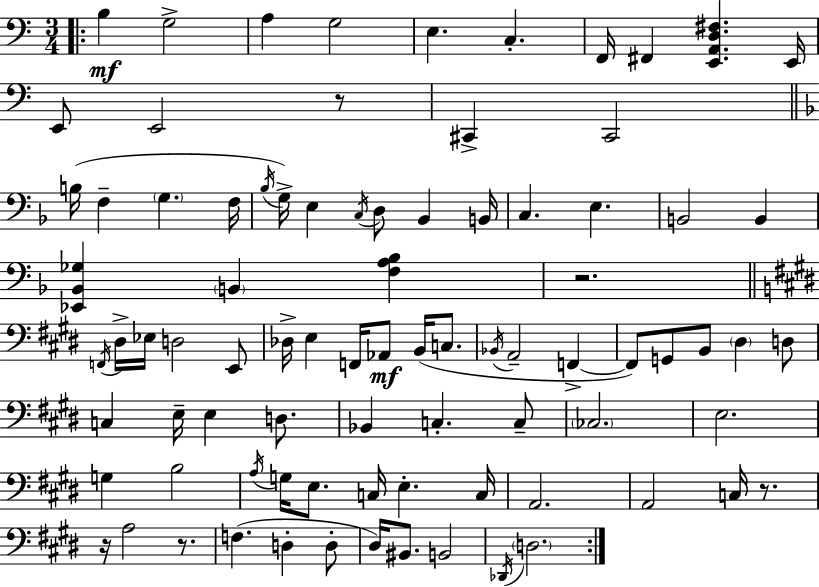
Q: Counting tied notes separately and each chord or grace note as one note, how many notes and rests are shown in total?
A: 85